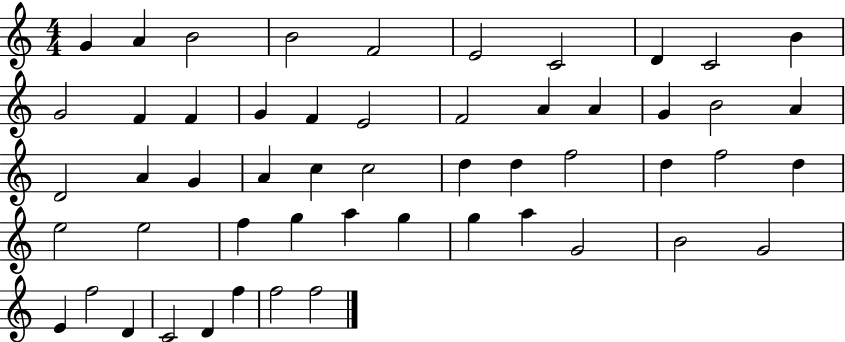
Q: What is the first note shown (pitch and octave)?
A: G4